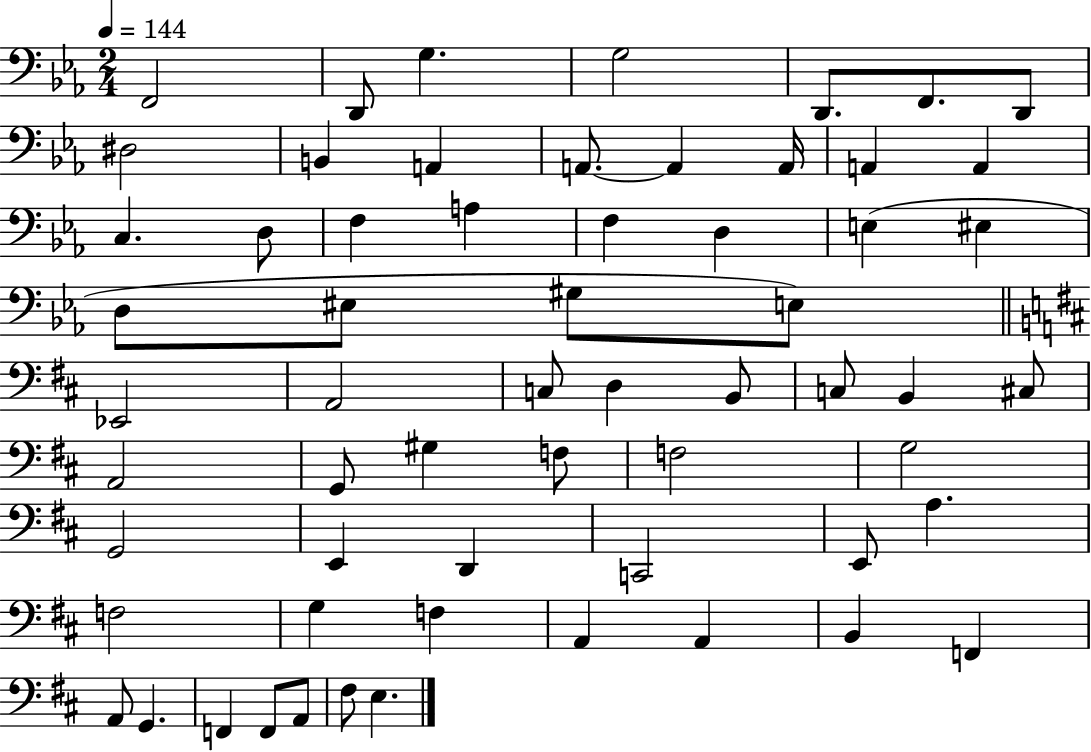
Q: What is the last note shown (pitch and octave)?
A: E3